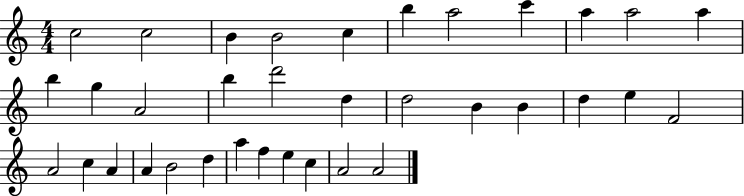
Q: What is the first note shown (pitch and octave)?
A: C5